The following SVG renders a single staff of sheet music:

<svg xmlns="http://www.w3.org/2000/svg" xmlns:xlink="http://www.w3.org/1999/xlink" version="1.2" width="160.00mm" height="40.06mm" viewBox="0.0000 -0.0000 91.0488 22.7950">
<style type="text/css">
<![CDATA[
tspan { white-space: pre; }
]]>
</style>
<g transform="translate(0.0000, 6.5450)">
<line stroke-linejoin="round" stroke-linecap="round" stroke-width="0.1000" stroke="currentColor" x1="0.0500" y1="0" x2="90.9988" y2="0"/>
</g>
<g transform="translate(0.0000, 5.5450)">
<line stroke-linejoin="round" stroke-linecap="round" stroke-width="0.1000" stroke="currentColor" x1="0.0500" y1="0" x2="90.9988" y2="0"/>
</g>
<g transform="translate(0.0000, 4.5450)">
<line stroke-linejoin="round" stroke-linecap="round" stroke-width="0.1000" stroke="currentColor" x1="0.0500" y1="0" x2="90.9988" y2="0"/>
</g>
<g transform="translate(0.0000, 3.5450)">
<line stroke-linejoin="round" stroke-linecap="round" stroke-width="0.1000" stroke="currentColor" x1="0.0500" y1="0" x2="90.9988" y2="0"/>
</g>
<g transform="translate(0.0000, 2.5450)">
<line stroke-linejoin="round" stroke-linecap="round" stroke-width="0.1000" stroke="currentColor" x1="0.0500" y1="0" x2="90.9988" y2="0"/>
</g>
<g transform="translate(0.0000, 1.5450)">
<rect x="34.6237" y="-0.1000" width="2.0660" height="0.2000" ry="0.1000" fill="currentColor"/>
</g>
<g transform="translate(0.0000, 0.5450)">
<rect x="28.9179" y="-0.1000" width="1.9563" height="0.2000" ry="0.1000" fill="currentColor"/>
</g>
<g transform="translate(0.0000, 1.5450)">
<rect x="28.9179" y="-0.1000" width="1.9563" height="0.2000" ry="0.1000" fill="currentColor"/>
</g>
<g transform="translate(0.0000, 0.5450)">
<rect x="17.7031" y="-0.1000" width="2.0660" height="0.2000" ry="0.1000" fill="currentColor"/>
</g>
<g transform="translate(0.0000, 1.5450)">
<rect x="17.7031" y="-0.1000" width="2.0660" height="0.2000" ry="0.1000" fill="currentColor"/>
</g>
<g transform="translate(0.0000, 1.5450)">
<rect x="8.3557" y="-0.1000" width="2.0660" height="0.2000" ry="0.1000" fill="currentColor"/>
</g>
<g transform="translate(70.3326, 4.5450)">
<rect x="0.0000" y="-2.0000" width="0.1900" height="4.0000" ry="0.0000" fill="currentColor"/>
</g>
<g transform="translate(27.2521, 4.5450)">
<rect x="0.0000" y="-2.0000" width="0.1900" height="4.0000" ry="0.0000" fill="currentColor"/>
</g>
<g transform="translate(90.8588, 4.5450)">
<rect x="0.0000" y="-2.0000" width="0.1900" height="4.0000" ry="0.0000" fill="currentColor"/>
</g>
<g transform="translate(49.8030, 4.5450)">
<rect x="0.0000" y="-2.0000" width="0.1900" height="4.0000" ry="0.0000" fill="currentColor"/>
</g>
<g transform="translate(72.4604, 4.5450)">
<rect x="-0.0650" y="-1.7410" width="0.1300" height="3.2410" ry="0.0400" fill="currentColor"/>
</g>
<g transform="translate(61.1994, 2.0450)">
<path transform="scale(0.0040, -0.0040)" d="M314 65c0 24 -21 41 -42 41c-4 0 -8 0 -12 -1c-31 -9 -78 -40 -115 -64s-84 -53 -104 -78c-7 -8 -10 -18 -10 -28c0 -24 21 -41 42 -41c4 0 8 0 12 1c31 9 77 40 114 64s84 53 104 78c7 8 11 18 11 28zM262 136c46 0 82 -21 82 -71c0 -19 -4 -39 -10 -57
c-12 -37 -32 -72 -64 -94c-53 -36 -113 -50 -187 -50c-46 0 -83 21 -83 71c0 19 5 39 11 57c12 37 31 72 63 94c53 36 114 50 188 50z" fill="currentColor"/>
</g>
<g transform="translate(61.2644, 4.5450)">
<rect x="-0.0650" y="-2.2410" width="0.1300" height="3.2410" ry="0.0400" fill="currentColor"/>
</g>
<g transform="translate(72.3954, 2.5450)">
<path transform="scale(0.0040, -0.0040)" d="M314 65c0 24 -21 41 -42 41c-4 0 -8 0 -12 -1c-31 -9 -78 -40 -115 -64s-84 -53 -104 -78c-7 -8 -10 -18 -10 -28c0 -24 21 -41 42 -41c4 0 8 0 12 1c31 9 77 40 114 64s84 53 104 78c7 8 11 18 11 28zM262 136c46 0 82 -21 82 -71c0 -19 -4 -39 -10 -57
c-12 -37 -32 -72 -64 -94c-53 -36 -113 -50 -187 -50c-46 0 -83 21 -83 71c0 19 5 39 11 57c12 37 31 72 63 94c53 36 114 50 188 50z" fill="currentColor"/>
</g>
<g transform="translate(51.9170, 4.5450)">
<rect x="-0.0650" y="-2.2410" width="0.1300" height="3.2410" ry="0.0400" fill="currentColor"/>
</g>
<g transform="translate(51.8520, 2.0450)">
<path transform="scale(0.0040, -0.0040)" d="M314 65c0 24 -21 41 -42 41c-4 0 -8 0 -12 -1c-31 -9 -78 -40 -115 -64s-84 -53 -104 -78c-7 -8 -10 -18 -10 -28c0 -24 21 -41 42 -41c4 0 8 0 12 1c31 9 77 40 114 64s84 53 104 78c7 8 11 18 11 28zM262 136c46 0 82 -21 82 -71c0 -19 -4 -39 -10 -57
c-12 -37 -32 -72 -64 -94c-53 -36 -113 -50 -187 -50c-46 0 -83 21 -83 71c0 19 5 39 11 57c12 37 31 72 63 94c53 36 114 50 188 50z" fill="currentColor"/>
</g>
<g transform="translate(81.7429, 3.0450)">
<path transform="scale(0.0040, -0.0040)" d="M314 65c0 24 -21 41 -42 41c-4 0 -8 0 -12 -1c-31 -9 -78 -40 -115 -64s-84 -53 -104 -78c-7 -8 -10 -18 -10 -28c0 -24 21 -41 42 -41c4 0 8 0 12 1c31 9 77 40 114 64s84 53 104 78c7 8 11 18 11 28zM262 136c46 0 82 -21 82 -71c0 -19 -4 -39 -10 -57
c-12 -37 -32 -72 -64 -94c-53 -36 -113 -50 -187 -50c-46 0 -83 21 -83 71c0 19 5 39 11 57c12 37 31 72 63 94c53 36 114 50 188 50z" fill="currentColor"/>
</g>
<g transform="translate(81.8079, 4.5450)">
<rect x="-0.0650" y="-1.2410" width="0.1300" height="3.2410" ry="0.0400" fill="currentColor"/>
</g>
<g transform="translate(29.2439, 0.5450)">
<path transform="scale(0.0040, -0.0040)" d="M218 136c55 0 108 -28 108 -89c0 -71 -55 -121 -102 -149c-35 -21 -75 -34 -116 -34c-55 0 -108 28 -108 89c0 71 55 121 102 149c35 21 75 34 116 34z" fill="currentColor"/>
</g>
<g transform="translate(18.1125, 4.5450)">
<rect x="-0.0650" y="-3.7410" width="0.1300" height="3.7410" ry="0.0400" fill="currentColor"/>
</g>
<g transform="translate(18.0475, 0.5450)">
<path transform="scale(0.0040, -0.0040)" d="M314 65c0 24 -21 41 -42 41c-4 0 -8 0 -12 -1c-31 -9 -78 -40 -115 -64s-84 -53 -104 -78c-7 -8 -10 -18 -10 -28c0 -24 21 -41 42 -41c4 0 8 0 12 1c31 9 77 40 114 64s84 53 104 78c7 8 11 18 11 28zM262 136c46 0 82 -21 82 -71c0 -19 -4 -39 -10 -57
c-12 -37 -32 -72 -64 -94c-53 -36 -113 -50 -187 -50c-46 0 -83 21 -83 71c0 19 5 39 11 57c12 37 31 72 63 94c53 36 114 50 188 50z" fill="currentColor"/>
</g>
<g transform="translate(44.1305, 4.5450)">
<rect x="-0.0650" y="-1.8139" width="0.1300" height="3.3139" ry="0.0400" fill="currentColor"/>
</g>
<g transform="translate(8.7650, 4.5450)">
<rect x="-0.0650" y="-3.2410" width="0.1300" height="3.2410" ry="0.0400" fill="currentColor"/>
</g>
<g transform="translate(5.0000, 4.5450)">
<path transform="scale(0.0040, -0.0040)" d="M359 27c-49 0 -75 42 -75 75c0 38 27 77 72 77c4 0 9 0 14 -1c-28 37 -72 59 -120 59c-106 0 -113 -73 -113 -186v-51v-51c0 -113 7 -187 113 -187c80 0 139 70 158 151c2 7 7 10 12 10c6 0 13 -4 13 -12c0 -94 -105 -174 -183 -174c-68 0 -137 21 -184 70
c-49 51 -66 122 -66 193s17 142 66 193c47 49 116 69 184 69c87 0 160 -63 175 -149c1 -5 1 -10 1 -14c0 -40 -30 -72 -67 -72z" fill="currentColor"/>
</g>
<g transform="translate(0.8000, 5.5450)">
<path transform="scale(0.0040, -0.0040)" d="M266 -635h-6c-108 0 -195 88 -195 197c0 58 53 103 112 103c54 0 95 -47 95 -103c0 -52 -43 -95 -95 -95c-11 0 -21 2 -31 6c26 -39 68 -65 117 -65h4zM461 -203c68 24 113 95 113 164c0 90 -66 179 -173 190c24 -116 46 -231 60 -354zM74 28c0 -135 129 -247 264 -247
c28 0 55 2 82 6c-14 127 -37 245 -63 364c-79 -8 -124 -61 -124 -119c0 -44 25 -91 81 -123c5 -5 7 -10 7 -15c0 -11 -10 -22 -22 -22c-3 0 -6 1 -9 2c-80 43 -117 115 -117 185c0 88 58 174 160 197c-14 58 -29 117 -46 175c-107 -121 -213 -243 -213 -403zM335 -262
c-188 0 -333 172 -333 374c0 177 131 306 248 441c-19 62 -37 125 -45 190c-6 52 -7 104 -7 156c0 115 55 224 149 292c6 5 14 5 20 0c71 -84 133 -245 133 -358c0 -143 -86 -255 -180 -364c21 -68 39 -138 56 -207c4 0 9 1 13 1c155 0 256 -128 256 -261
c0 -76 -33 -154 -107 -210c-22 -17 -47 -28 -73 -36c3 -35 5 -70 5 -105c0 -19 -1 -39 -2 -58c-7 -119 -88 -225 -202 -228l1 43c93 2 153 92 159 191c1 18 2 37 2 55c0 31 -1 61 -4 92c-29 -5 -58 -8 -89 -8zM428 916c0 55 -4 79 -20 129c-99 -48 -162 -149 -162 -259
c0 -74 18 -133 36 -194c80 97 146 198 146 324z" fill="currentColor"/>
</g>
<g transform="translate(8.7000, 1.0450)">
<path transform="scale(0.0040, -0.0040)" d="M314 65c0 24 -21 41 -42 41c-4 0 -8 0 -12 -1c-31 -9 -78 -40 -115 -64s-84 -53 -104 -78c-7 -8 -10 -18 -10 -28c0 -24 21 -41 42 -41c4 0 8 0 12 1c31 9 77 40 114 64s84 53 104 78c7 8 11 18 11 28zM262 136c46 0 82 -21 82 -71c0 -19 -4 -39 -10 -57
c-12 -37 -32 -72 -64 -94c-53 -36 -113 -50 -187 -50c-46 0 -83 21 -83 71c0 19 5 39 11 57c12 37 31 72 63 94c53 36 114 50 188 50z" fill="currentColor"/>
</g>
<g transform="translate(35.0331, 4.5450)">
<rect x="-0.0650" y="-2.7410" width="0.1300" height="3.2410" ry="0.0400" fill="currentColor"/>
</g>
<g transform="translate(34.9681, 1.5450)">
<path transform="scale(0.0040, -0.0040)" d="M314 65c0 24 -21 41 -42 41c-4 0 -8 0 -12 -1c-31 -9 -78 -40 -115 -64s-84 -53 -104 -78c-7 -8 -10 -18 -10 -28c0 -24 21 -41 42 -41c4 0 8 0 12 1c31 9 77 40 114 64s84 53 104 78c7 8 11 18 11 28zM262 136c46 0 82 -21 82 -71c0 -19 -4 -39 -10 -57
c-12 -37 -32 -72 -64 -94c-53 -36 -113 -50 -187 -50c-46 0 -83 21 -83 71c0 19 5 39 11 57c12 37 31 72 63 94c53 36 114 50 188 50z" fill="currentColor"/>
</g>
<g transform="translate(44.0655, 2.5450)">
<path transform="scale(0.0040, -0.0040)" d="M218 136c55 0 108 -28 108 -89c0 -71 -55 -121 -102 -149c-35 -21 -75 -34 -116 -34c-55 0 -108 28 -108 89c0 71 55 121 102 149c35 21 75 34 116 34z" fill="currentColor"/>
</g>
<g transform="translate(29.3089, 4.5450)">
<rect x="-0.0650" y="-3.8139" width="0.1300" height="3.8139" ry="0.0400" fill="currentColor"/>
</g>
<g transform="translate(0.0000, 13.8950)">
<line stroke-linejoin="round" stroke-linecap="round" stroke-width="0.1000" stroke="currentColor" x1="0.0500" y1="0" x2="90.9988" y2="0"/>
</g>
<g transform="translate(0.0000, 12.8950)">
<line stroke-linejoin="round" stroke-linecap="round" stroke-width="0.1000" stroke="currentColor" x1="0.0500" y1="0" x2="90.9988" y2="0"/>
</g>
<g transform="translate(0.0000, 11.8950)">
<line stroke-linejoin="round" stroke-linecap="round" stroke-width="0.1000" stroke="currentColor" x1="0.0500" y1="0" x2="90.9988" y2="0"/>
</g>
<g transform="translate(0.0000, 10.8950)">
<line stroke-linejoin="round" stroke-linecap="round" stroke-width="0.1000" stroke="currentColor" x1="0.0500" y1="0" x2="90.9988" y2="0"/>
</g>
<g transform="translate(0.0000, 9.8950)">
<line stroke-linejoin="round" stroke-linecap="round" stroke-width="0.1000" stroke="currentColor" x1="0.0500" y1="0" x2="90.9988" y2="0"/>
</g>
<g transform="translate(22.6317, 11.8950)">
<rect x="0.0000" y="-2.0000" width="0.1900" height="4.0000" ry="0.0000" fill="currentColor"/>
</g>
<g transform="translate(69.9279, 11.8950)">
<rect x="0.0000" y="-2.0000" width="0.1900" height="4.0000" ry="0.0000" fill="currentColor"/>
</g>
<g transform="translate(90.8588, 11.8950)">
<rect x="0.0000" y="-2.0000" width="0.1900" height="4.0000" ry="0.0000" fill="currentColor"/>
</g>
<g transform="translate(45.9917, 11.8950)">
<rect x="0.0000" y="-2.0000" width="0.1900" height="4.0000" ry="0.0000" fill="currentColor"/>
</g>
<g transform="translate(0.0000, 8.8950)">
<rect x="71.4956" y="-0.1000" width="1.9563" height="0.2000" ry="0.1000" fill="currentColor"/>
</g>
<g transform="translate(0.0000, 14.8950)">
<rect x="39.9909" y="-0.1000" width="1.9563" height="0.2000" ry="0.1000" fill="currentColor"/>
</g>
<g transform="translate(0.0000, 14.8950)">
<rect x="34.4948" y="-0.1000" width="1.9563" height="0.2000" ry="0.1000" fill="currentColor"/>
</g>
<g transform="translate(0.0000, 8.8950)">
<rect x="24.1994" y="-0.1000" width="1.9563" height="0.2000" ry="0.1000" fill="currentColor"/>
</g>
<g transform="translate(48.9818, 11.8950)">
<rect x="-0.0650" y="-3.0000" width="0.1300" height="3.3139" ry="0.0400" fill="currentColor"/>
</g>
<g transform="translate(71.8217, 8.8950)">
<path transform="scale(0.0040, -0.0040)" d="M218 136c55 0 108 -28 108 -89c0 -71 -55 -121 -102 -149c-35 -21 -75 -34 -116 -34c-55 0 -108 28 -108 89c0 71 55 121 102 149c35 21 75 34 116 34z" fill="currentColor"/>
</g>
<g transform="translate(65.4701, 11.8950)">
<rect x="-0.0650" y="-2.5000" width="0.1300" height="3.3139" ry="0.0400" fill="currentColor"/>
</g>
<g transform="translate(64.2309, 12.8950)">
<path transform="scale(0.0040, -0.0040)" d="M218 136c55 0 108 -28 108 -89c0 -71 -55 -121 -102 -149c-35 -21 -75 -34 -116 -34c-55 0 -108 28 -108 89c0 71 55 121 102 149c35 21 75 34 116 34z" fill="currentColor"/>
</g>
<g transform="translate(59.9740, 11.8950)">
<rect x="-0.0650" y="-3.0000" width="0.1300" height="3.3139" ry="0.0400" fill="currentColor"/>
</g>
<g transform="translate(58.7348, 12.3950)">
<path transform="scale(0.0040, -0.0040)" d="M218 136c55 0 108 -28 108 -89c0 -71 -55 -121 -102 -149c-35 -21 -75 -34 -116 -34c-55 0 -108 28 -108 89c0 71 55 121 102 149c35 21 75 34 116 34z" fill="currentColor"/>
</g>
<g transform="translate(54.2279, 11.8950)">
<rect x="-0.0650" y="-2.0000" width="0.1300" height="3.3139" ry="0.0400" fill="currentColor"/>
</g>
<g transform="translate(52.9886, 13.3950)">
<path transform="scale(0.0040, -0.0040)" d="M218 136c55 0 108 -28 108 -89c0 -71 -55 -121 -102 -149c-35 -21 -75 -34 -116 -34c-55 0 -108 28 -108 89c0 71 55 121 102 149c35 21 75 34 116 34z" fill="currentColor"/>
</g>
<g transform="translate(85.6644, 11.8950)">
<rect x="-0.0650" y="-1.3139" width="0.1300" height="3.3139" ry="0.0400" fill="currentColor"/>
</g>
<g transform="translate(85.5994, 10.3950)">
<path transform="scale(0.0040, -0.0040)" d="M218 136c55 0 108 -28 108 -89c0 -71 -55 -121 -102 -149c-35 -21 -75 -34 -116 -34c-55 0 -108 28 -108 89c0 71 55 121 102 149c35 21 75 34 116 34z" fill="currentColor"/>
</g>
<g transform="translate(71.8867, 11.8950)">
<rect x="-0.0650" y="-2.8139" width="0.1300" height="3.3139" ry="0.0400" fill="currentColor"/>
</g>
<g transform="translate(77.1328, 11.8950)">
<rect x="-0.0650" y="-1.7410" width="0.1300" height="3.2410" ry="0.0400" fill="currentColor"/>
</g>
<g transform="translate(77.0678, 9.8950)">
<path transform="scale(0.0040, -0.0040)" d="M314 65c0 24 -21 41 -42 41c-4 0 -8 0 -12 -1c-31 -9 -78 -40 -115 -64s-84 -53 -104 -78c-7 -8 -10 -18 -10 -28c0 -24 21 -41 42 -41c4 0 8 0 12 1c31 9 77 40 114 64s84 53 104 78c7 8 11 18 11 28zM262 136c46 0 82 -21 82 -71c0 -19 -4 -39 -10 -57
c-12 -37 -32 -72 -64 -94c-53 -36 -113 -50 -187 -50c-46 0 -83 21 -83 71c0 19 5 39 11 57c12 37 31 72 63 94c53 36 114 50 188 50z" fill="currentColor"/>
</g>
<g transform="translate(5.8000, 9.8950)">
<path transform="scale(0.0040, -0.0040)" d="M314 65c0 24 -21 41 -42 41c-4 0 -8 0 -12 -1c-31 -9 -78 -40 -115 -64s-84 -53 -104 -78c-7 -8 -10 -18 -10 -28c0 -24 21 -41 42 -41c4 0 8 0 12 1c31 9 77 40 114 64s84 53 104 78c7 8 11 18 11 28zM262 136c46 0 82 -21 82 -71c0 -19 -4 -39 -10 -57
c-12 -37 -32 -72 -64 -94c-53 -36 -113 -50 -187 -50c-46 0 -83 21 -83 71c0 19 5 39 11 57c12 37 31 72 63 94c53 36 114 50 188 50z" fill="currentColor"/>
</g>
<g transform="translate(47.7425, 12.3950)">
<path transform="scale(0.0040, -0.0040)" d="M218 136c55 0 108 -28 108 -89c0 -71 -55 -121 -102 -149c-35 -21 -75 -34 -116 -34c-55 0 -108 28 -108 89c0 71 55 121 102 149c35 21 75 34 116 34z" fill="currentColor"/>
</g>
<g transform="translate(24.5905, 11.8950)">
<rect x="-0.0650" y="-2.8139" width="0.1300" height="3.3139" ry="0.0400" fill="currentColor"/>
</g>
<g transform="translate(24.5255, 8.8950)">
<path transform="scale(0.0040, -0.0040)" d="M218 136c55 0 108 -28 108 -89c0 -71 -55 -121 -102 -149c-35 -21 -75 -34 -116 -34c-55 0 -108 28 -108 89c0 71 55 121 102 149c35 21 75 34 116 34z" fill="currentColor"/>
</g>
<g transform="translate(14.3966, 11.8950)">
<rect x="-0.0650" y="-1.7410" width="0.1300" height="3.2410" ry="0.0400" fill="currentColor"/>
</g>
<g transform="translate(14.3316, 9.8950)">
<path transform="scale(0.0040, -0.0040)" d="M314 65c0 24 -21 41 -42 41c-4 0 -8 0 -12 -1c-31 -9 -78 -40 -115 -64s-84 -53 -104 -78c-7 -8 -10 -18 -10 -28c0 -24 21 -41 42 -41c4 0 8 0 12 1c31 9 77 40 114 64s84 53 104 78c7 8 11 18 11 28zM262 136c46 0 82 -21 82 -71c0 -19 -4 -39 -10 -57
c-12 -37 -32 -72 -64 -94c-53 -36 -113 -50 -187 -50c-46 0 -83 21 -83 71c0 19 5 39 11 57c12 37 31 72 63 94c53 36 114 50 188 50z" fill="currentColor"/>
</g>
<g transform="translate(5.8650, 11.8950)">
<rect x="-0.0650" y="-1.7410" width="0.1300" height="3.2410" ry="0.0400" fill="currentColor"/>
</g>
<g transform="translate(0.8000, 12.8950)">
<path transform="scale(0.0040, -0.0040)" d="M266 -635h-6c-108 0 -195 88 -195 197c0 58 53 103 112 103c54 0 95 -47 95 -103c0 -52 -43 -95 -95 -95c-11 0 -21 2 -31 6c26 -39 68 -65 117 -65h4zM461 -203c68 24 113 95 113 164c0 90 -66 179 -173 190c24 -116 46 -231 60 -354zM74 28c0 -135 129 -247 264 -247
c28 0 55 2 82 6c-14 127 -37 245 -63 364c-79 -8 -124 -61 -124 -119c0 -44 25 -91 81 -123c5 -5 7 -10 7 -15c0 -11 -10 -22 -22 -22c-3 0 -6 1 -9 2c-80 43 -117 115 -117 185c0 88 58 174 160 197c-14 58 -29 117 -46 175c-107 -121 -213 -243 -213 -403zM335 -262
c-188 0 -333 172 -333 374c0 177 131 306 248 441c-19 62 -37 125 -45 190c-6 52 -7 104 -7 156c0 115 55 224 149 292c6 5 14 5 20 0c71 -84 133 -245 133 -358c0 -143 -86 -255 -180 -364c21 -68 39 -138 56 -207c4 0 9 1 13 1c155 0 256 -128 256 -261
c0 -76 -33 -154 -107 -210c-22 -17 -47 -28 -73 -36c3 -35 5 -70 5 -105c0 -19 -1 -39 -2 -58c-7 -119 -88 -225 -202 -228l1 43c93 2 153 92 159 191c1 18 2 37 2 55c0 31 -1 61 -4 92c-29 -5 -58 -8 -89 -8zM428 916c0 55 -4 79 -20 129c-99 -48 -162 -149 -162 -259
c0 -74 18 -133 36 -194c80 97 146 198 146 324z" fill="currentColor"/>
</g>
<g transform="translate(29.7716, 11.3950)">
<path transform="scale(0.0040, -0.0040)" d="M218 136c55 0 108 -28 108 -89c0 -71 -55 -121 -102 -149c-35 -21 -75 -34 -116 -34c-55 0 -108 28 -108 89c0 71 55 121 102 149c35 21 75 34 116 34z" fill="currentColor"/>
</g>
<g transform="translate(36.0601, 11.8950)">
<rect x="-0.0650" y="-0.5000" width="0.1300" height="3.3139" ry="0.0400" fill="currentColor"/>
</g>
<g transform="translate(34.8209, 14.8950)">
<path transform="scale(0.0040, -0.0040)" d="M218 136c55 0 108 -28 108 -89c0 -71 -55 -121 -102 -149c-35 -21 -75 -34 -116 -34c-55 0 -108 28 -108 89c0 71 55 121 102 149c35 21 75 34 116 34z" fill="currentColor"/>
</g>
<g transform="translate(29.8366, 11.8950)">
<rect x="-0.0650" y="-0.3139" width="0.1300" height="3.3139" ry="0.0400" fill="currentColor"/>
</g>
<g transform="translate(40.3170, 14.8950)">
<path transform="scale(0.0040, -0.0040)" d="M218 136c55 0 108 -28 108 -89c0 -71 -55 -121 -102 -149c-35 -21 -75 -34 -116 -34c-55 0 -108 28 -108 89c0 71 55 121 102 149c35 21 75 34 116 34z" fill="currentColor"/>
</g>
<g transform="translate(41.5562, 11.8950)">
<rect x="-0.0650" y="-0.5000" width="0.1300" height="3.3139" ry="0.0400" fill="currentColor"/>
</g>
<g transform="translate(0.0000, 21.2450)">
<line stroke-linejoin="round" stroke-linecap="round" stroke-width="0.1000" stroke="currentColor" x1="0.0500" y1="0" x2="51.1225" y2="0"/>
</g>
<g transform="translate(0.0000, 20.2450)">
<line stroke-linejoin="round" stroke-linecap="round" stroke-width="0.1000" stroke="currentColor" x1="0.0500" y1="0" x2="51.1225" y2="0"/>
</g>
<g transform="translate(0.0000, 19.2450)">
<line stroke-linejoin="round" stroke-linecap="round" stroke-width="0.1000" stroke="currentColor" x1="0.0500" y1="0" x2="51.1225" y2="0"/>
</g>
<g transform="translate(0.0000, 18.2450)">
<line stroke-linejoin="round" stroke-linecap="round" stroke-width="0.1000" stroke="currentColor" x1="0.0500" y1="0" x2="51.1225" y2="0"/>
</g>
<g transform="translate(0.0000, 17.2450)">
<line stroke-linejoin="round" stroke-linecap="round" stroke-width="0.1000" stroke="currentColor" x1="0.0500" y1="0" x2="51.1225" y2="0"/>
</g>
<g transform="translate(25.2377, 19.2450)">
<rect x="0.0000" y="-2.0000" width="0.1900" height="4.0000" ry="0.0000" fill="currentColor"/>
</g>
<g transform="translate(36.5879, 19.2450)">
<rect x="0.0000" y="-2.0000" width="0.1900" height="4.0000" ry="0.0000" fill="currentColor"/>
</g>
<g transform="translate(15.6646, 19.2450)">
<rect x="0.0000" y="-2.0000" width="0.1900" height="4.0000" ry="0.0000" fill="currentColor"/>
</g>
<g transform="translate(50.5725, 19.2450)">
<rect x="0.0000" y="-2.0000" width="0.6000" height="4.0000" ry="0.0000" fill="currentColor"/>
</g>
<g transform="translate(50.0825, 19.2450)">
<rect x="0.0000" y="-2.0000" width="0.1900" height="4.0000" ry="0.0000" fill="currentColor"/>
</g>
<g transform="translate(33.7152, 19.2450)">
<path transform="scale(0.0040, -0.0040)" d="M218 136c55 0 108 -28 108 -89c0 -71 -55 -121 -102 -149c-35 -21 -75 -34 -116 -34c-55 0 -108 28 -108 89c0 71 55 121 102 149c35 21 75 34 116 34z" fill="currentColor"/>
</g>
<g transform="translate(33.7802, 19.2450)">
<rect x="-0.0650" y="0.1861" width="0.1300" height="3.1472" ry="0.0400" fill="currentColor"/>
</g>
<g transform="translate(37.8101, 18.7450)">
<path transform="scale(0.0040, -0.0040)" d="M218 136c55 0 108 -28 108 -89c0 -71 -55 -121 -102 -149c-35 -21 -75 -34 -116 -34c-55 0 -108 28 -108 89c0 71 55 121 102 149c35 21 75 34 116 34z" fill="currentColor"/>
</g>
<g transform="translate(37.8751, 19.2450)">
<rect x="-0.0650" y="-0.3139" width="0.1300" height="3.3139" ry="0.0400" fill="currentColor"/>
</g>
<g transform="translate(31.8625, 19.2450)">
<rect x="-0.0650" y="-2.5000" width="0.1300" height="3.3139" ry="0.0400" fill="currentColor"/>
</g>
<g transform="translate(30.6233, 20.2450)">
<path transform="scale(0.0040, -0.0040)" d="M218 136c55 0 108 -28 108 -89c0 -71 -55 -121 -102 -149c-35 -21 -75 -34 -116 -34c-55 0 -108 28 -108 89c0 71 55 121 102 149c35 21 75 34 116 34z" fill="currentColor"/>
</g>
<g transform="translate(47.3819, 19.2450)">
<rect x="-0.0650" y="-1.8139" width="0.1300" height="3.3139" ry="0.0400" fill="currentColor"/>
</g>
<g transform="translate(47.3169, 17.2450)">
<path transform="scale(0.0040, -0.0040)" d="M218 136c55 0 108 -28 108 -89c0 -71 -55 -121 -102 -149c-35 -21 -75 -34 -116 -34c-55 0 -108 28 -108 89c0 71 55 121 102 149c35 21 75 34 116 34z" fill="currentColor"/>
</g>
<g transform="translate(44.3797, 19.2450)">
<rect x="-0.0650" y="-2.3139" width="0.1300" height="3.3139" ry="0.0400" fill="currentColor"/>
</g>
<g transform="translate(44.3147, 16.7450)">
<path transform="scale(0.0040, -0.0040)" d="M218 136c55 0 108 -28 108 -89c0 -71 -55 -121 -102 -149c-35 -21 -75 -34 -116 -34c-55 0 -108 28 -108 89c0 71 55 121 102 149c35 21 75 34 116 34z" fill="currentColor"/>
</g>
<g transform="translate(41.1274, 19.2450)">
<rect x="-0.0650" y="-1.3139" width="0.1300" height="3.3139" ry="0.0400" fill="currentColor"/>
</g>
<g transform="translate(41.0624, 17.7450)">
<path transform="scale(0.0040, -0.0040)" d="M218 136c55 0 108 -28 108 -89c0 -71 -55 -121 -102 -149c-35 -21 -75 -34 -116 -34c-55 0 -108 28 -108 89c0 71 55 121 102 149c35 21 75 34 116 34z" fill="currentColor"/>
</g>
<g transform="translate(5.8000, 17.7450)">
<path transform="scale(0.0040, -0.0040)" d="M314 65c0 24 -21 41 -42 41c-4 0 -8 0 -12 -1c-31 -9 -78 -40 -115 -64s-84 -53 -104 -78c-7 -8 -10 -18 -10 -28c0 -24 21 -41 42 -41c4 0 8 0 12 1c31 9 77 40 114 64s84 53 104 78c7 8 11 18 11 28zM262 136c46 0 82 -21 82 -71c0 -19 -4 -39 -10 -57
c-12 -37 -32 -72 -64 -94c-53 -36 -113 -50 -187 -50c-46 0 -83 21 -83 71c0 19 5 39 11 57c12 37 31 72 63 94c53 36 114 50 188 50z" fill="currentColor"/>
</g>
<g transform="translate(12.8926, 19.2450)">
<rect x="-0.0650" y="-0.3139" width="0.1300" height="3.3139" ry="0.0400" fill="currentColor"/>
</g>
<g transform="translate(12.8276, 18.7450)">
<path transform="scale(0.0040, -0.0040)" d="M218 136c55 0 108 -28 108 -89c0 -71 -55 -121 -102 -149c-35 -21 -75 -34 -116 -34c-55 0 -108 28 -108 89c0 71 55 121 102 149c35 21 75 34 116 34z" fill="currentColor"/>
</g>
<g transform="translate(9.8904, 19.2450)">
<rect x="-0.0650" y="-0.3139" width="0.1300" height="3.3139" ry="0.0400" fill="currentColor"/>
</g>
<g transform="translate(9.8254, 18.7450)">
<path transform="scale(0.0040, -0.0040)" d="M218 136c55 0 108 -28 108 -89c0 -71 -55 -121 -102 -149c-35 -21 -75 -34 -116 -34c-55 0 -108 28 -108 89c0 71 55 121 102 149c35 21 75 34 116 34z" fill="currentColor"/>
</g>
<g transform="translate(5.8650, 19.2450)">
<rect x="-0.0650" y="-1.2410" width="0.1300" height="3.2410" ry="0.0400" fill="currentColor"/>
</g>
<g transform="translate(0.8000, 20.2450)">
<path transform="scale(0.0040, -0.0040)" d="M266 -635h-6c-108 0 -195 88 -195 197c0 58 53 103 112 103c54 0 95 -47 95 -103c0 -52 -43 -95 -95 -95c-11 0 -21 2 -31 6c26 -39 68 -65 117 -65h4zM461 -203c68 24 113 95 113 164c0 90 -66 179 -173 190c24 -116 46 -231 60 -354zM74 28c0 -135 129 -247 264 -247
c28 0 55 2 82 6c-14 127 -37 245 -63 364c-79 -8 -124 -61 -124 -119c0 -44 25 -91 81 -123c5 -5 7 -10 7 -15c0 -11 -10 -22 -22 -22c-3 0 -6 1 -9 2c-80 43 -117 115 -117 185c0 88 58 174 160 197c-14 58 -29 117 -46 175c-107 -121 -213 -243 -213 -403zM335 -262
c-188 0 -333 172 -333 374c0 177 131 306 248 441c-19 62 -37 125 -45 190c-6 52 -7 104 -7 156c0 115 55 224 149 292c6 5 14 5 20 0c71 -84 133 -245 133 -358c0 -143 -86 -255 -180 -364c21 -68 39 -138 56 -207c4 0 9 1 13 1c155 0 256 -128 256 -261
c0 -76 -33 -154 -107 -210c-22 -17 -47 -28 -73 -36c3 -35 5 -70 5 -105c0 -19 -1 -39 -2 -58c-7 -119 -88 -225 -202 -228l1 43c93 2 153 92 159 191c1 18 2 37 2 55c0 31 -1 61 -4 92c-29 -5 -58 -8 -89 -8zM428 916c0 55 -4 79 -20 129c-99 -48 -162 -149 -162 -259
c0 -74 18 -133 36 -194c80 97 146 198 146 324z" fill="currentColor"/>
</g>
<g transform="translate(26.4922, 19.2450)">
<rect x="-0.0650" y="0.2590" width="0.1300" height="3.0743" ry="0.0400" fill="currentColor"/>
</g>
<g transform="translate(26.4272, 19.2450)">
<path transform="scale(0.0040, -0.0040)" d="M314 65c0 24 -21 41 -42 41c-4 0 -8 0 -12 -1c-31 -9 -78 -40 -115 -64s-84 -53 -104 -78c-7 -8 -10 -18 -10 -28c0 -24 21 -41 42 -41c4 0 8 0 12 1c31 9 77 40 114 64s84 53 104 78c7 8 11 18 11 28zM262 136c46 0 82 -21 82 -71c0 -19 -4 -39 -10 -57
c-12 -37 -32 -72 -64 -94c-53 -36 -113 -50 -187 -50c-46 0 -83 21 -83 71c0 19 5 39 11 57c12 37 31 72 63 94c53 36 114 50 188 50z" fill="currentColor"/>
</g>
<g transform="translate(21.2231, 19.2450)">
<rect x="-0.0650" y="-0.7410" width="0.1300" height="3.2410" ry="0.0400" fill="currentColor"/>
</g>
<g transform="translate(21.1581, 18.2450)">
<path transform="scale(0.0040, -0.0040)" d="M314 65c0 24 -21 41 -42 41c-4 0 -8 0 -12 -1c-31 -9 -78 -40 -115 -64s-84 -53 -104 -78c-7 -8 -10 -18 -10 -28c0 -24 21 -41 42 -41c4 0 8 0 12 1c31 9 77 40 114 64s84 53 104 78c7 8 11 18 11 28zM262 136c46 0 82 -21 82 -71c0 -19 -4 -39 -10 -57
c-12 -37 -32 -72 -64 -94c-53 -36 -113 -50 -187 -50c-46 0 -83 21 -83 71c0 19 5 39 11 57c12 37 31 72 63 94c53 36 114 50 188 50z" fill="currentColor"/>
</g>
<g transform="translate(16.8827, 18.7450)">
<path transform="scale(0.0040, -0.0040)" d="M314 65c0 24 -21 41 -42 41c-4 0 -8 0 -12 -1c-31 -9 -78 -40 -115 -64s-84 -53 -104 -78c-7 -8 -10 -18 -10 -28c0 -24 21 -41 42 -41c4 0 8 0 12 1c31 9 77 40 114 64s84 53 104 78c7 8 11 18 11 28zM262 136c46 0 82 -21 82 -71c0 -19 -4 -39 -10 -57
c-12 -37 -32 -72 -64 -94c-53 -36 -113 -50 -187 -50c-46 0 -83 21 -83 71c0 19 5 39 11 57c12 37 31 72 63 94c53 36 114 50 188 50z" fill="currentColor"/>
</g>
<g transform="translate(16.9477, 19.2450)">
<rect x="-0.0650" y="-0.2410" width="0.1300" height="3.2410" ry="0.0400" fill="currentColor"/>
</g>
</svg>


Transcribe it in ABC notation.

X:1
T:
M:C
L:1/8
K:C
b4 c'4 | c'2 a4 f2 | g4 g4 | f4 e4 |
f4 f4 | a2 c2 C2 C2 | A2 F2 A2 G2 | a2 f4 e2 |
e4 c2 c2 | c4 d4 | B4 G2 B2 | c2 e2 g2 f2 |]